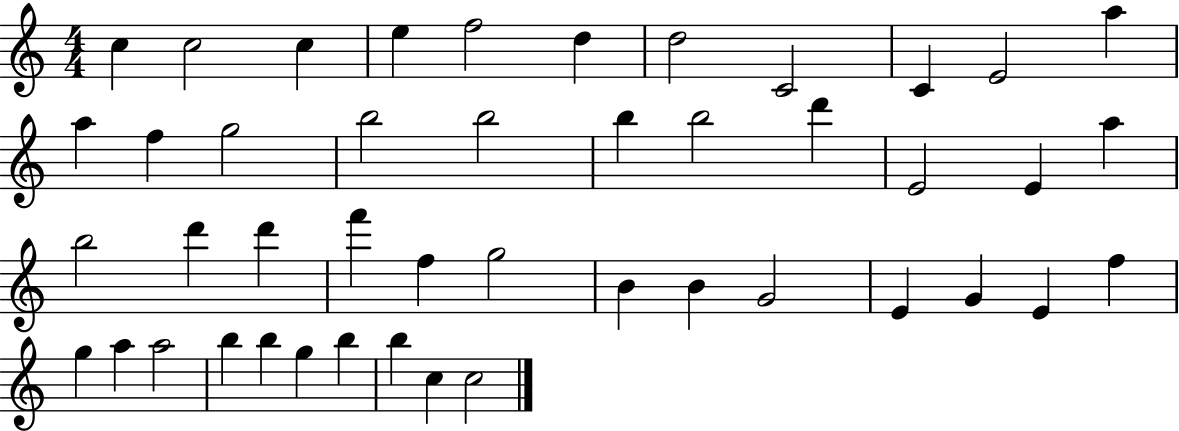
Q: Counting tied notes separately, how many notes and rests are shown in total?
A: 45